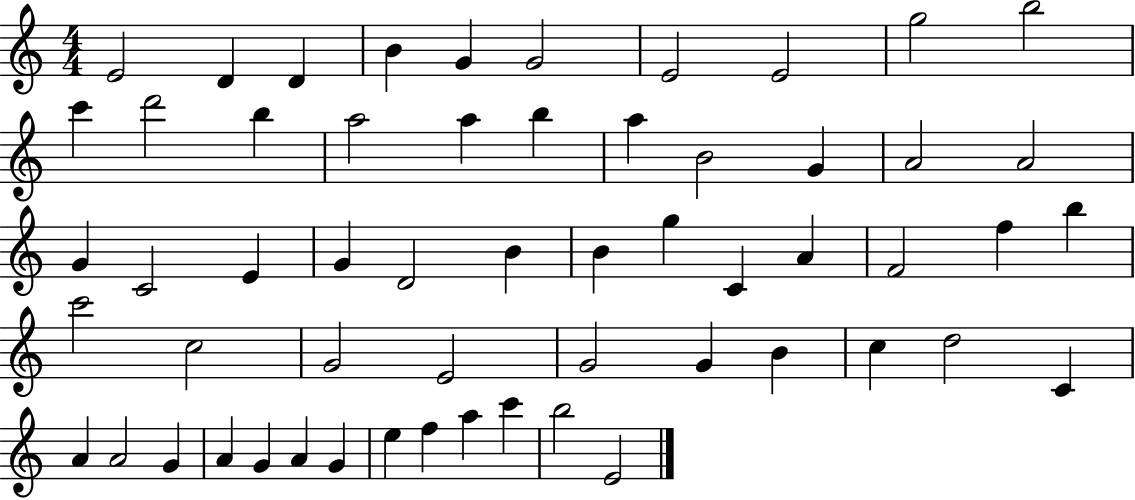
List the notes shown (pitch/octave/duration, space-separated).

E4/h D4/q D4/q B4/q G4/q G4/h E4/h E4/h G5/h B5/h C6/q D6/h B5/q A5/h A5/q B5/q A5/q B4/h G4/q A4/h A4/h G4/q C4/h E4/q G4/q D4/h B4/q B4/q G5/q C4/q A4/q F4/h F5/q B5/q C6/h C5/h G4/h E4/h G4/h G4/q B4/q C5/q D5/h C4/q A4/q A4/h G4/q A4/q G4/q A4/q G4/q E5/q F5/q A5/q C6/q B5/h E4/h